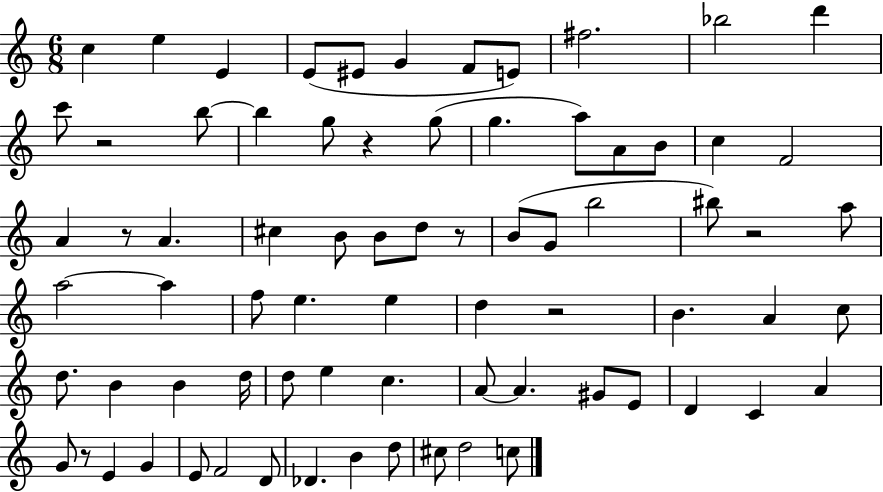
C5/q E5/q E4/q E4/e E#4/e G4/q F4/e E4/e F#5/h. Bb5/h D6/q C6/e R/h B5/e B5/q G5/e R/q G5/e G5/q. A5/e A4/e B4/e C5/q F4/h A4/q R/e A4/q. C#5/q B4/e B4/e D5/e R/e B4/e G4/e B5/h B#5/e R/h A5/e A5/h A5/q F5/e E5/q. E5/q D5/q R/h B4/q. A4/q C5/e D5/e. B4/q B4/q D5/s D5/e E5/q C5/q. A4/e A4/q. G#4/e E4/e D4/q C4/q A4/q G4/e R/e E4/q G4/q E4/e F4/h D4/e Db4/q. B4/q D5/e C#5/e D5/h C5/e